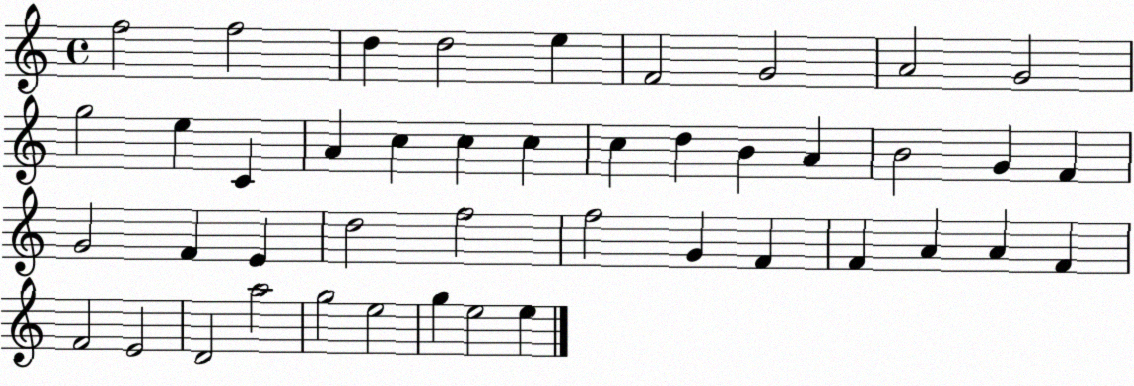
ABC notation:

X:1
T:
M:C
L:1/8
K:C
f4 f4 | d2 d4 e2 | F4 G4 | A4 G4 |
g4 e2 C2 | A2 c2 c2 c2 | c2 d2 B2 A2 | B4 G2 F2 |
G4 F2 E2 | d4 f4 | f4 G2 F2 | F2 A2 A2 F2 |
F4 E4 | D4 a4 | g4 e4 | g2 e4 e2 |]